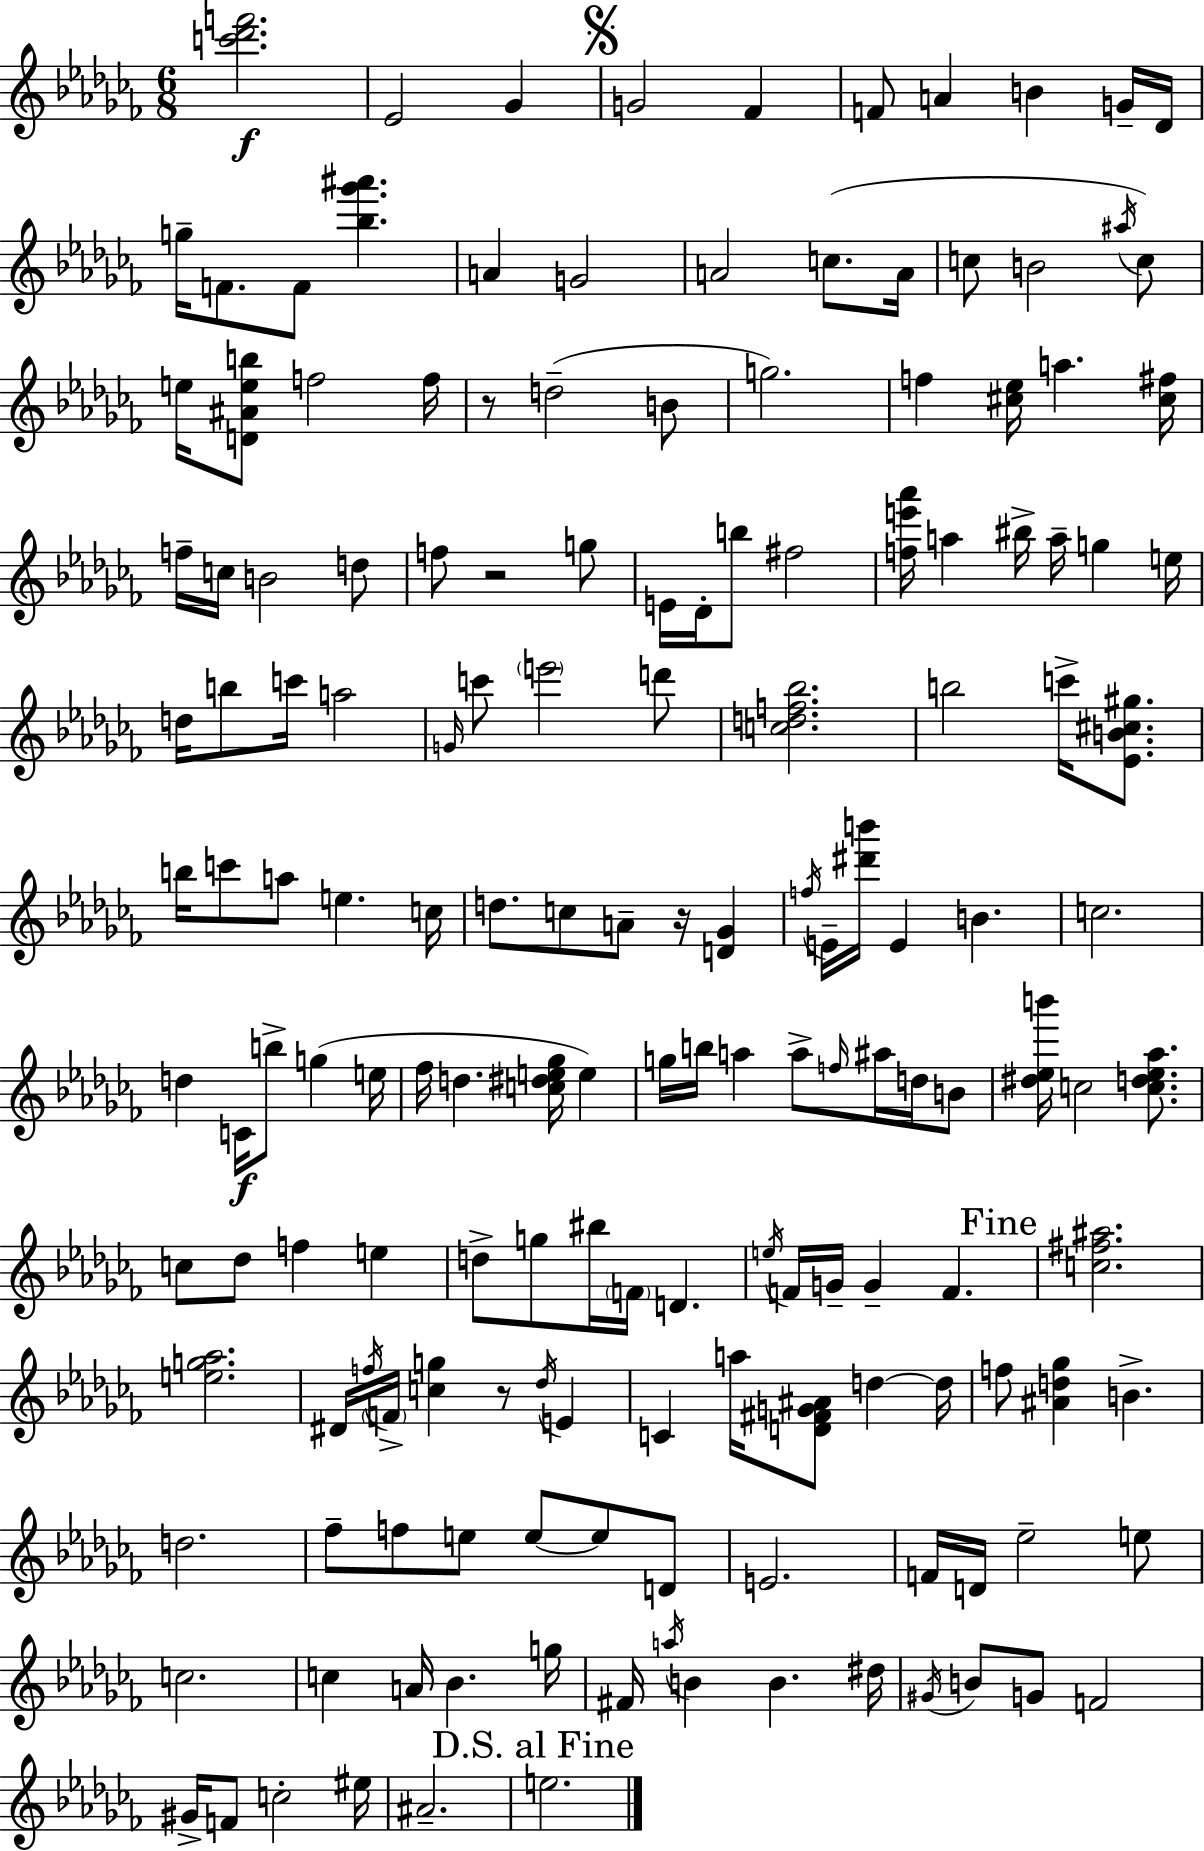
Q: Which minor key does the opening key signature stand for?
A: Ab minor